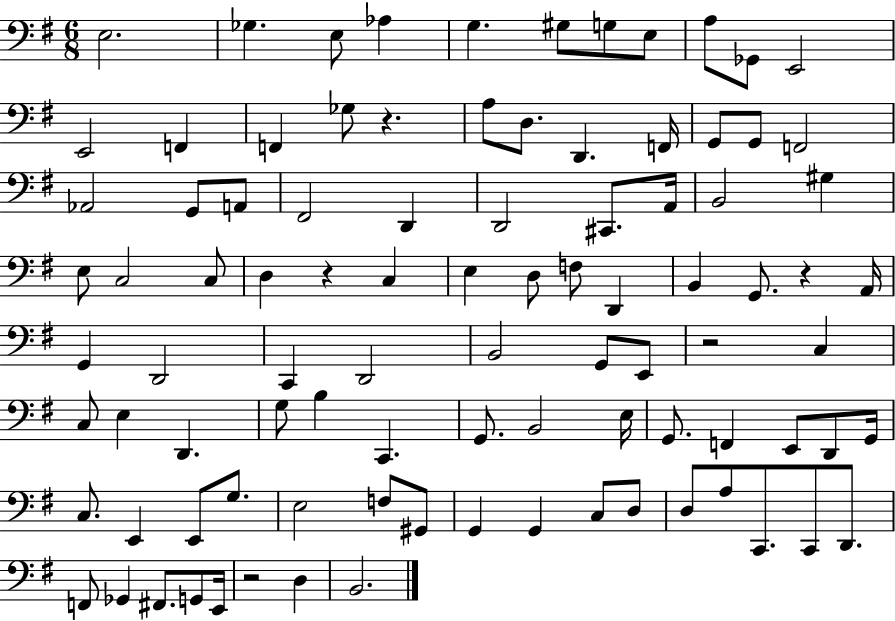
X:1
T:
M:6/8
L:1/8
K:G clef=bass
E,6 | _G,3 E, _A,2 | G,3 ^G, =G, E, | A, _G,, E,,4 |
E,,4 =F,,2 | =F,,2 _G, z3 | A, D,3/2 D,,3 =F,,/2 | G,, G,, =F,,4 |
_A,,4 G,, =A,, | F,,4 D,,2 | D,,4 ^C,,3/2 A,,/2 | B,,4 ^G,2 |
E, C,4 C, | D,2 z2 C,2 | E,2 D, =F, D,,2 | B,,2 G,,3/2 z2 A,,/2 |
G,,2 D,,4 | C,,2 D,,4 | B,,4 G,, E,, | z4 C,2 |
C, E,2 D,,3 | G, B,2 C,,3 | G,,3/2 B,,4 E,/2 | G,,3/2 =F,,2 E,, D,, G,,/2 |
C,3/2 E,,2 E,, G,3/2 | E,4 =F, ^G,, | G,,2 G,,2 C, D, | D, A, C,,3/2 C,, D,,3/2 |
=F,, _G,,2 ^F,,3/2 =G,, E,,/2 | z4 D,2 | B,,6 |]